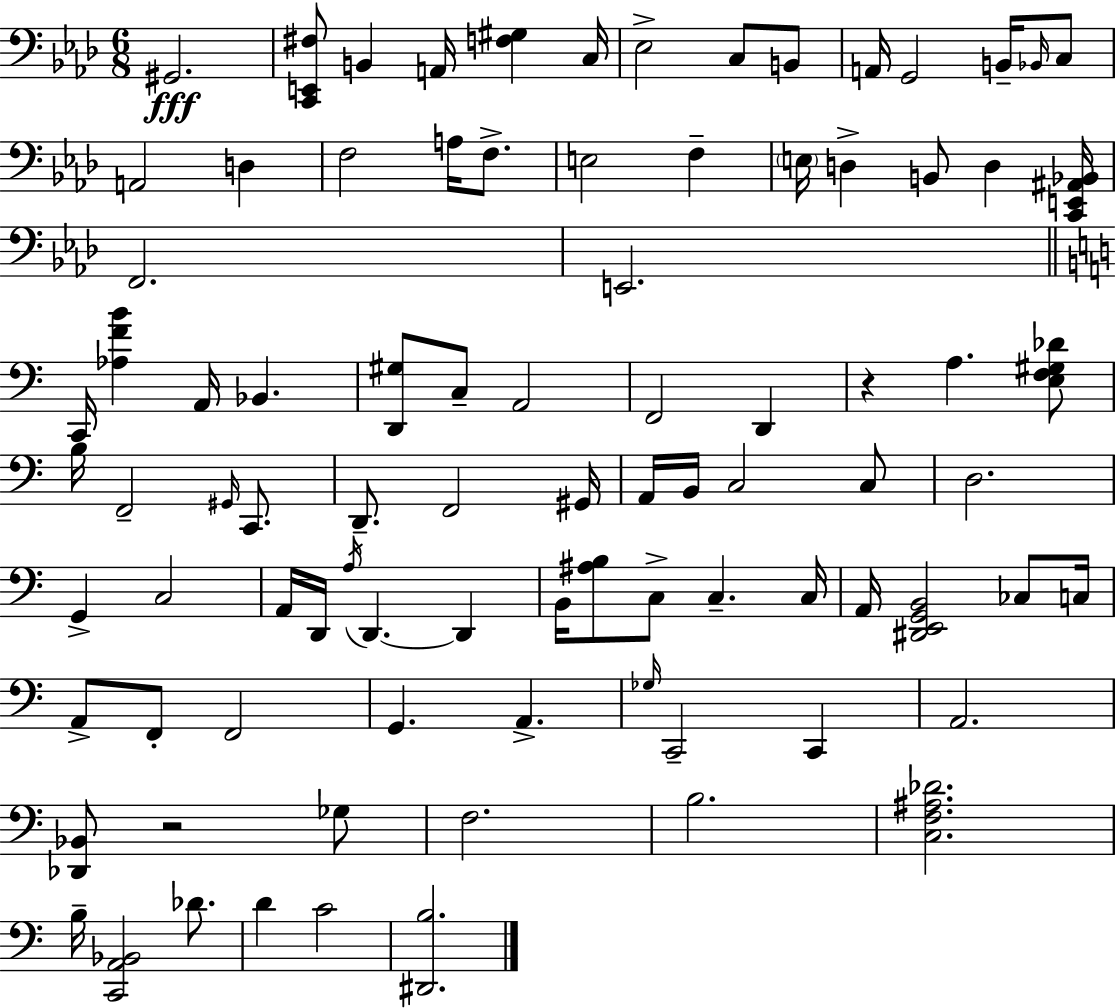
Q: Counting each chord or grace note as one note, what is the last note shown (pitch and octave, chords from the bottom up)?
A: [D#2,B3]